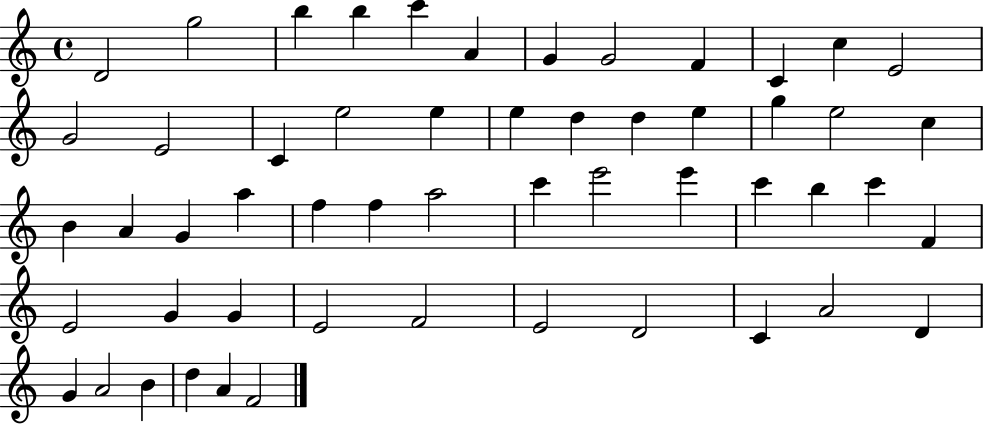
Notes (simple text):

D4/h G5/h B5/q B5/q C6/q A4/q G4/q G4/h F4/q C4/q C5/q E4/h G4/h E4/h C4/q E5/h E5/q E5/q D5/q D5/q E5/q G5/q E5/h C5/q B4/q A4/q G4/q A5/q F5/q F5/q A5/h C6/q E6/h E6/q C6/q B5/q C6/q F4/q E4/h G4/q G4/q E4/h F4/h E4/h D4/h C4/q A4/h D4/q G4/q A4/h B4/q D5/q A4/q F4/h